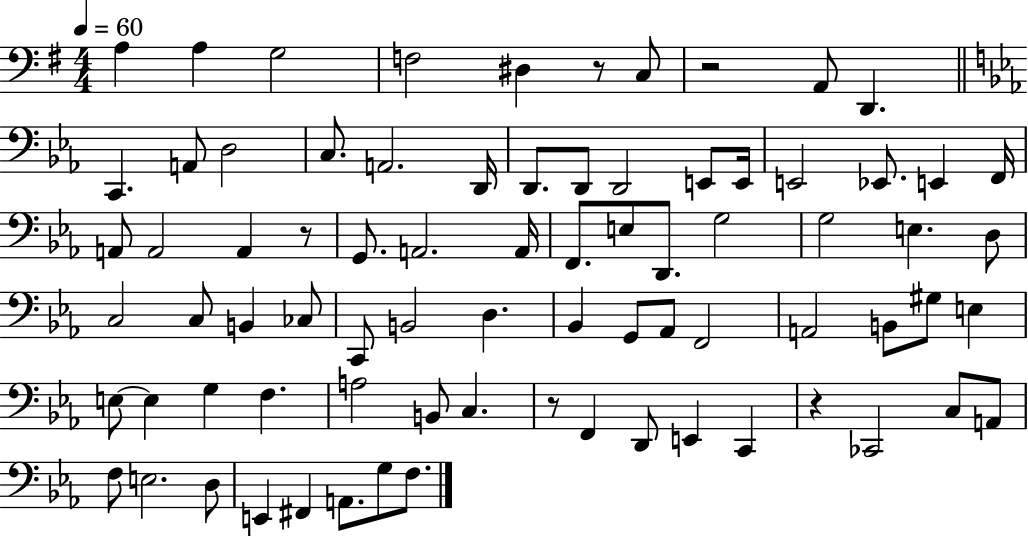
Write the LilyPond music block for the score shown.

{
  \clef bass
  \numericTimeSignature
  \time 4/4
  \key g \major
  \tempo 4 = 60
  a4 a4 g2 | f2 dis4 r8 c8 | r2 a,8 d,4. | \bar "||" \break \key ees \major c,4. a,8 d2 | c8. a,2. d,16 | d,8. d,8 d,2 e,8 e,16 | e,2 ees,8. e,4 f,16 | \break a,8 a,2 a,4 r8 | g,8. a,2. a,16 | f,8. e8 d,8. g2 | g2 e4. d8 | \break c2 c8 b,4 ces8 | c,8 b,2 d4. | bes,4 g,8 aes,8 f,2 | a,2 b,8 gis8 e4 | \break e8~ e4 g4 f4. | a2 b,8 c4. | r8 f,4 d,8 e,4 c,4 | r4 ces,2 c8 a,8 | \break f8 e2. d8 | e,4 fis,4 a,8. g8 f8. | \bar "|."
}